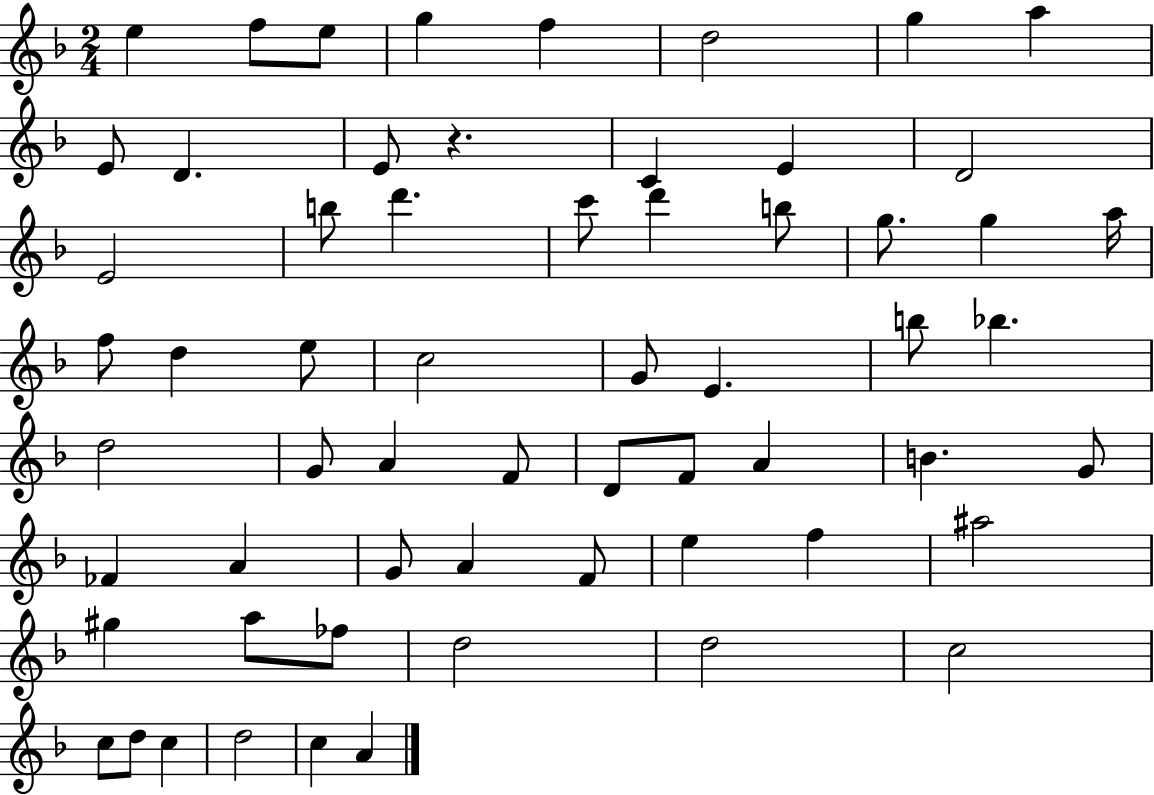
E5/q F5/e E5/e G5/q F5/q D5/h G5/q A5/q E4/e D4/q. E4/e R/q. C4/q E4/q D4/h E4/h B5/e D6/q. C6/e D6/q B5/e G5/e. G5/q A5/s F5/e D5/q E5/e C5/h G4/e E4/q. B5/e Bb5/q. D5/h G4/e A4/q F4/e D4/e F4/e A4/q B4/q. G4/e Fb4/q A4/q G4/e A4/q F4/e E5/q F5/q A#5/h G#5/q A5/e Fb5/e D5/h D5/h C5/h C5/e D5/e C5/q D5/h C5/q A4/q